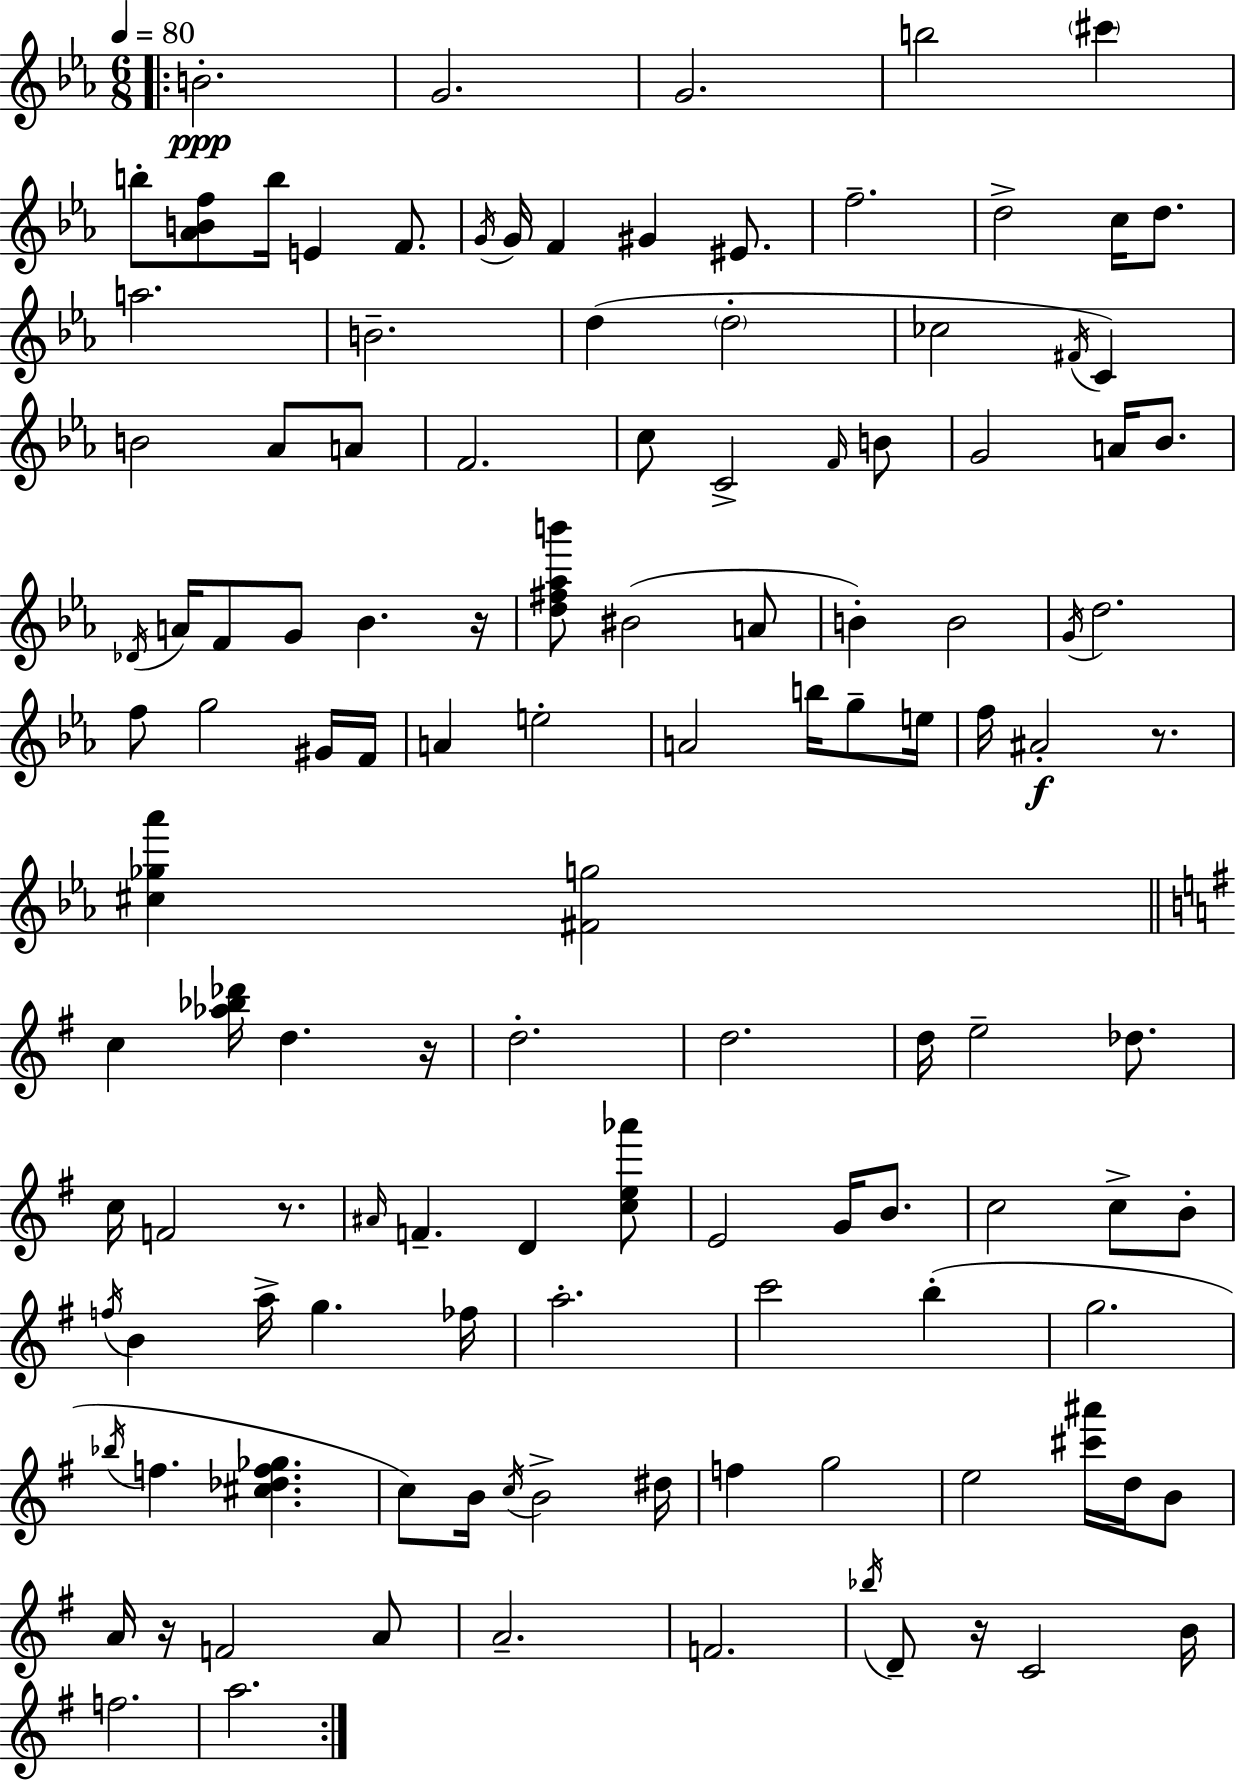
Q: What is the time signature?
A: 6/8